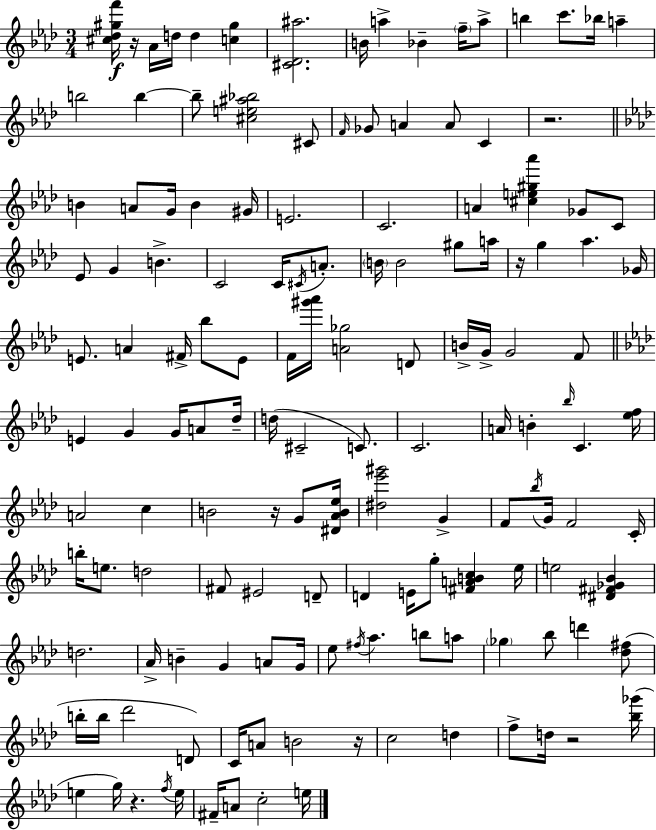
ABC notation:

X:1
T:
M:3/4
L:1/8
K:Ab
!f![^cd^gf']/2 z/2 A/2 =d/2 =d2 [=c^g]2 | [^CD^a]6 | =B/2 !accent!=a2 !tenuto!_B2 !tenuto!f/2 !accent!=a | =b2 c'3/2 _b/2 !tenuto!=a2 |
=b4 =b2- | !tenuto!=b [^c=e^a_b]4 ^C | {F/2} _G =A2 =A C2 | z6 ||
K:Fm
=B2 =A G/2 =B2 ^G/2 | =E6 | C6 | =A2 [^c=e^g_a']2 _G =C |
E G2 !accent!=B3 | C4 C/2 {/^C/2} .=A3/2 | =B/2 =B4 ^g =a/2 | z/2 g2 a3 _G/2 |
=E3/2 =A2 !accent!^F/2 b =E | F/2 [^g'a']/2 [=A_g]4 =D | !accent!=B/2 !accent!G/2 G4 F ||
K:Ab
=E2 G2 G/2 =A !tenuto!d/2 | (=d/2 !tenuto!^C4 =C3/2) | C6 | =A/2 .=B2 {_b/2} C3 [ef]/2 |
=A4 c2 | =B4 z/2 G [^DA=Be]/2 | [^de'^g']4 !accent!=G2 | F {/b/2} G/2 F4 .C/2 |
.=b/2 =e3/2 =d4 | ^F ^E4 !tenuto!=D | =D2 =E/2 .g [^F=A=Bc]2 _e/2 | =e4 [^D^F_GB]2 |
=d6 | !accent!A/2 !tenuto!=B2 G2 =A G/2 | e {/^f/2} a3 =b =a | _g2 b =d'2 ([_d^f] |
.=b/2 =b/2 d'4 =D) | C/2 =A =B4 z/2 | c4 =d2 | !accent!f =d/2 z4 ([b_g']/2 |
=e2 g/2) z3 {/f/2} =e/2 | !tenuto!^F/2 =A .c4 =e/2 |]